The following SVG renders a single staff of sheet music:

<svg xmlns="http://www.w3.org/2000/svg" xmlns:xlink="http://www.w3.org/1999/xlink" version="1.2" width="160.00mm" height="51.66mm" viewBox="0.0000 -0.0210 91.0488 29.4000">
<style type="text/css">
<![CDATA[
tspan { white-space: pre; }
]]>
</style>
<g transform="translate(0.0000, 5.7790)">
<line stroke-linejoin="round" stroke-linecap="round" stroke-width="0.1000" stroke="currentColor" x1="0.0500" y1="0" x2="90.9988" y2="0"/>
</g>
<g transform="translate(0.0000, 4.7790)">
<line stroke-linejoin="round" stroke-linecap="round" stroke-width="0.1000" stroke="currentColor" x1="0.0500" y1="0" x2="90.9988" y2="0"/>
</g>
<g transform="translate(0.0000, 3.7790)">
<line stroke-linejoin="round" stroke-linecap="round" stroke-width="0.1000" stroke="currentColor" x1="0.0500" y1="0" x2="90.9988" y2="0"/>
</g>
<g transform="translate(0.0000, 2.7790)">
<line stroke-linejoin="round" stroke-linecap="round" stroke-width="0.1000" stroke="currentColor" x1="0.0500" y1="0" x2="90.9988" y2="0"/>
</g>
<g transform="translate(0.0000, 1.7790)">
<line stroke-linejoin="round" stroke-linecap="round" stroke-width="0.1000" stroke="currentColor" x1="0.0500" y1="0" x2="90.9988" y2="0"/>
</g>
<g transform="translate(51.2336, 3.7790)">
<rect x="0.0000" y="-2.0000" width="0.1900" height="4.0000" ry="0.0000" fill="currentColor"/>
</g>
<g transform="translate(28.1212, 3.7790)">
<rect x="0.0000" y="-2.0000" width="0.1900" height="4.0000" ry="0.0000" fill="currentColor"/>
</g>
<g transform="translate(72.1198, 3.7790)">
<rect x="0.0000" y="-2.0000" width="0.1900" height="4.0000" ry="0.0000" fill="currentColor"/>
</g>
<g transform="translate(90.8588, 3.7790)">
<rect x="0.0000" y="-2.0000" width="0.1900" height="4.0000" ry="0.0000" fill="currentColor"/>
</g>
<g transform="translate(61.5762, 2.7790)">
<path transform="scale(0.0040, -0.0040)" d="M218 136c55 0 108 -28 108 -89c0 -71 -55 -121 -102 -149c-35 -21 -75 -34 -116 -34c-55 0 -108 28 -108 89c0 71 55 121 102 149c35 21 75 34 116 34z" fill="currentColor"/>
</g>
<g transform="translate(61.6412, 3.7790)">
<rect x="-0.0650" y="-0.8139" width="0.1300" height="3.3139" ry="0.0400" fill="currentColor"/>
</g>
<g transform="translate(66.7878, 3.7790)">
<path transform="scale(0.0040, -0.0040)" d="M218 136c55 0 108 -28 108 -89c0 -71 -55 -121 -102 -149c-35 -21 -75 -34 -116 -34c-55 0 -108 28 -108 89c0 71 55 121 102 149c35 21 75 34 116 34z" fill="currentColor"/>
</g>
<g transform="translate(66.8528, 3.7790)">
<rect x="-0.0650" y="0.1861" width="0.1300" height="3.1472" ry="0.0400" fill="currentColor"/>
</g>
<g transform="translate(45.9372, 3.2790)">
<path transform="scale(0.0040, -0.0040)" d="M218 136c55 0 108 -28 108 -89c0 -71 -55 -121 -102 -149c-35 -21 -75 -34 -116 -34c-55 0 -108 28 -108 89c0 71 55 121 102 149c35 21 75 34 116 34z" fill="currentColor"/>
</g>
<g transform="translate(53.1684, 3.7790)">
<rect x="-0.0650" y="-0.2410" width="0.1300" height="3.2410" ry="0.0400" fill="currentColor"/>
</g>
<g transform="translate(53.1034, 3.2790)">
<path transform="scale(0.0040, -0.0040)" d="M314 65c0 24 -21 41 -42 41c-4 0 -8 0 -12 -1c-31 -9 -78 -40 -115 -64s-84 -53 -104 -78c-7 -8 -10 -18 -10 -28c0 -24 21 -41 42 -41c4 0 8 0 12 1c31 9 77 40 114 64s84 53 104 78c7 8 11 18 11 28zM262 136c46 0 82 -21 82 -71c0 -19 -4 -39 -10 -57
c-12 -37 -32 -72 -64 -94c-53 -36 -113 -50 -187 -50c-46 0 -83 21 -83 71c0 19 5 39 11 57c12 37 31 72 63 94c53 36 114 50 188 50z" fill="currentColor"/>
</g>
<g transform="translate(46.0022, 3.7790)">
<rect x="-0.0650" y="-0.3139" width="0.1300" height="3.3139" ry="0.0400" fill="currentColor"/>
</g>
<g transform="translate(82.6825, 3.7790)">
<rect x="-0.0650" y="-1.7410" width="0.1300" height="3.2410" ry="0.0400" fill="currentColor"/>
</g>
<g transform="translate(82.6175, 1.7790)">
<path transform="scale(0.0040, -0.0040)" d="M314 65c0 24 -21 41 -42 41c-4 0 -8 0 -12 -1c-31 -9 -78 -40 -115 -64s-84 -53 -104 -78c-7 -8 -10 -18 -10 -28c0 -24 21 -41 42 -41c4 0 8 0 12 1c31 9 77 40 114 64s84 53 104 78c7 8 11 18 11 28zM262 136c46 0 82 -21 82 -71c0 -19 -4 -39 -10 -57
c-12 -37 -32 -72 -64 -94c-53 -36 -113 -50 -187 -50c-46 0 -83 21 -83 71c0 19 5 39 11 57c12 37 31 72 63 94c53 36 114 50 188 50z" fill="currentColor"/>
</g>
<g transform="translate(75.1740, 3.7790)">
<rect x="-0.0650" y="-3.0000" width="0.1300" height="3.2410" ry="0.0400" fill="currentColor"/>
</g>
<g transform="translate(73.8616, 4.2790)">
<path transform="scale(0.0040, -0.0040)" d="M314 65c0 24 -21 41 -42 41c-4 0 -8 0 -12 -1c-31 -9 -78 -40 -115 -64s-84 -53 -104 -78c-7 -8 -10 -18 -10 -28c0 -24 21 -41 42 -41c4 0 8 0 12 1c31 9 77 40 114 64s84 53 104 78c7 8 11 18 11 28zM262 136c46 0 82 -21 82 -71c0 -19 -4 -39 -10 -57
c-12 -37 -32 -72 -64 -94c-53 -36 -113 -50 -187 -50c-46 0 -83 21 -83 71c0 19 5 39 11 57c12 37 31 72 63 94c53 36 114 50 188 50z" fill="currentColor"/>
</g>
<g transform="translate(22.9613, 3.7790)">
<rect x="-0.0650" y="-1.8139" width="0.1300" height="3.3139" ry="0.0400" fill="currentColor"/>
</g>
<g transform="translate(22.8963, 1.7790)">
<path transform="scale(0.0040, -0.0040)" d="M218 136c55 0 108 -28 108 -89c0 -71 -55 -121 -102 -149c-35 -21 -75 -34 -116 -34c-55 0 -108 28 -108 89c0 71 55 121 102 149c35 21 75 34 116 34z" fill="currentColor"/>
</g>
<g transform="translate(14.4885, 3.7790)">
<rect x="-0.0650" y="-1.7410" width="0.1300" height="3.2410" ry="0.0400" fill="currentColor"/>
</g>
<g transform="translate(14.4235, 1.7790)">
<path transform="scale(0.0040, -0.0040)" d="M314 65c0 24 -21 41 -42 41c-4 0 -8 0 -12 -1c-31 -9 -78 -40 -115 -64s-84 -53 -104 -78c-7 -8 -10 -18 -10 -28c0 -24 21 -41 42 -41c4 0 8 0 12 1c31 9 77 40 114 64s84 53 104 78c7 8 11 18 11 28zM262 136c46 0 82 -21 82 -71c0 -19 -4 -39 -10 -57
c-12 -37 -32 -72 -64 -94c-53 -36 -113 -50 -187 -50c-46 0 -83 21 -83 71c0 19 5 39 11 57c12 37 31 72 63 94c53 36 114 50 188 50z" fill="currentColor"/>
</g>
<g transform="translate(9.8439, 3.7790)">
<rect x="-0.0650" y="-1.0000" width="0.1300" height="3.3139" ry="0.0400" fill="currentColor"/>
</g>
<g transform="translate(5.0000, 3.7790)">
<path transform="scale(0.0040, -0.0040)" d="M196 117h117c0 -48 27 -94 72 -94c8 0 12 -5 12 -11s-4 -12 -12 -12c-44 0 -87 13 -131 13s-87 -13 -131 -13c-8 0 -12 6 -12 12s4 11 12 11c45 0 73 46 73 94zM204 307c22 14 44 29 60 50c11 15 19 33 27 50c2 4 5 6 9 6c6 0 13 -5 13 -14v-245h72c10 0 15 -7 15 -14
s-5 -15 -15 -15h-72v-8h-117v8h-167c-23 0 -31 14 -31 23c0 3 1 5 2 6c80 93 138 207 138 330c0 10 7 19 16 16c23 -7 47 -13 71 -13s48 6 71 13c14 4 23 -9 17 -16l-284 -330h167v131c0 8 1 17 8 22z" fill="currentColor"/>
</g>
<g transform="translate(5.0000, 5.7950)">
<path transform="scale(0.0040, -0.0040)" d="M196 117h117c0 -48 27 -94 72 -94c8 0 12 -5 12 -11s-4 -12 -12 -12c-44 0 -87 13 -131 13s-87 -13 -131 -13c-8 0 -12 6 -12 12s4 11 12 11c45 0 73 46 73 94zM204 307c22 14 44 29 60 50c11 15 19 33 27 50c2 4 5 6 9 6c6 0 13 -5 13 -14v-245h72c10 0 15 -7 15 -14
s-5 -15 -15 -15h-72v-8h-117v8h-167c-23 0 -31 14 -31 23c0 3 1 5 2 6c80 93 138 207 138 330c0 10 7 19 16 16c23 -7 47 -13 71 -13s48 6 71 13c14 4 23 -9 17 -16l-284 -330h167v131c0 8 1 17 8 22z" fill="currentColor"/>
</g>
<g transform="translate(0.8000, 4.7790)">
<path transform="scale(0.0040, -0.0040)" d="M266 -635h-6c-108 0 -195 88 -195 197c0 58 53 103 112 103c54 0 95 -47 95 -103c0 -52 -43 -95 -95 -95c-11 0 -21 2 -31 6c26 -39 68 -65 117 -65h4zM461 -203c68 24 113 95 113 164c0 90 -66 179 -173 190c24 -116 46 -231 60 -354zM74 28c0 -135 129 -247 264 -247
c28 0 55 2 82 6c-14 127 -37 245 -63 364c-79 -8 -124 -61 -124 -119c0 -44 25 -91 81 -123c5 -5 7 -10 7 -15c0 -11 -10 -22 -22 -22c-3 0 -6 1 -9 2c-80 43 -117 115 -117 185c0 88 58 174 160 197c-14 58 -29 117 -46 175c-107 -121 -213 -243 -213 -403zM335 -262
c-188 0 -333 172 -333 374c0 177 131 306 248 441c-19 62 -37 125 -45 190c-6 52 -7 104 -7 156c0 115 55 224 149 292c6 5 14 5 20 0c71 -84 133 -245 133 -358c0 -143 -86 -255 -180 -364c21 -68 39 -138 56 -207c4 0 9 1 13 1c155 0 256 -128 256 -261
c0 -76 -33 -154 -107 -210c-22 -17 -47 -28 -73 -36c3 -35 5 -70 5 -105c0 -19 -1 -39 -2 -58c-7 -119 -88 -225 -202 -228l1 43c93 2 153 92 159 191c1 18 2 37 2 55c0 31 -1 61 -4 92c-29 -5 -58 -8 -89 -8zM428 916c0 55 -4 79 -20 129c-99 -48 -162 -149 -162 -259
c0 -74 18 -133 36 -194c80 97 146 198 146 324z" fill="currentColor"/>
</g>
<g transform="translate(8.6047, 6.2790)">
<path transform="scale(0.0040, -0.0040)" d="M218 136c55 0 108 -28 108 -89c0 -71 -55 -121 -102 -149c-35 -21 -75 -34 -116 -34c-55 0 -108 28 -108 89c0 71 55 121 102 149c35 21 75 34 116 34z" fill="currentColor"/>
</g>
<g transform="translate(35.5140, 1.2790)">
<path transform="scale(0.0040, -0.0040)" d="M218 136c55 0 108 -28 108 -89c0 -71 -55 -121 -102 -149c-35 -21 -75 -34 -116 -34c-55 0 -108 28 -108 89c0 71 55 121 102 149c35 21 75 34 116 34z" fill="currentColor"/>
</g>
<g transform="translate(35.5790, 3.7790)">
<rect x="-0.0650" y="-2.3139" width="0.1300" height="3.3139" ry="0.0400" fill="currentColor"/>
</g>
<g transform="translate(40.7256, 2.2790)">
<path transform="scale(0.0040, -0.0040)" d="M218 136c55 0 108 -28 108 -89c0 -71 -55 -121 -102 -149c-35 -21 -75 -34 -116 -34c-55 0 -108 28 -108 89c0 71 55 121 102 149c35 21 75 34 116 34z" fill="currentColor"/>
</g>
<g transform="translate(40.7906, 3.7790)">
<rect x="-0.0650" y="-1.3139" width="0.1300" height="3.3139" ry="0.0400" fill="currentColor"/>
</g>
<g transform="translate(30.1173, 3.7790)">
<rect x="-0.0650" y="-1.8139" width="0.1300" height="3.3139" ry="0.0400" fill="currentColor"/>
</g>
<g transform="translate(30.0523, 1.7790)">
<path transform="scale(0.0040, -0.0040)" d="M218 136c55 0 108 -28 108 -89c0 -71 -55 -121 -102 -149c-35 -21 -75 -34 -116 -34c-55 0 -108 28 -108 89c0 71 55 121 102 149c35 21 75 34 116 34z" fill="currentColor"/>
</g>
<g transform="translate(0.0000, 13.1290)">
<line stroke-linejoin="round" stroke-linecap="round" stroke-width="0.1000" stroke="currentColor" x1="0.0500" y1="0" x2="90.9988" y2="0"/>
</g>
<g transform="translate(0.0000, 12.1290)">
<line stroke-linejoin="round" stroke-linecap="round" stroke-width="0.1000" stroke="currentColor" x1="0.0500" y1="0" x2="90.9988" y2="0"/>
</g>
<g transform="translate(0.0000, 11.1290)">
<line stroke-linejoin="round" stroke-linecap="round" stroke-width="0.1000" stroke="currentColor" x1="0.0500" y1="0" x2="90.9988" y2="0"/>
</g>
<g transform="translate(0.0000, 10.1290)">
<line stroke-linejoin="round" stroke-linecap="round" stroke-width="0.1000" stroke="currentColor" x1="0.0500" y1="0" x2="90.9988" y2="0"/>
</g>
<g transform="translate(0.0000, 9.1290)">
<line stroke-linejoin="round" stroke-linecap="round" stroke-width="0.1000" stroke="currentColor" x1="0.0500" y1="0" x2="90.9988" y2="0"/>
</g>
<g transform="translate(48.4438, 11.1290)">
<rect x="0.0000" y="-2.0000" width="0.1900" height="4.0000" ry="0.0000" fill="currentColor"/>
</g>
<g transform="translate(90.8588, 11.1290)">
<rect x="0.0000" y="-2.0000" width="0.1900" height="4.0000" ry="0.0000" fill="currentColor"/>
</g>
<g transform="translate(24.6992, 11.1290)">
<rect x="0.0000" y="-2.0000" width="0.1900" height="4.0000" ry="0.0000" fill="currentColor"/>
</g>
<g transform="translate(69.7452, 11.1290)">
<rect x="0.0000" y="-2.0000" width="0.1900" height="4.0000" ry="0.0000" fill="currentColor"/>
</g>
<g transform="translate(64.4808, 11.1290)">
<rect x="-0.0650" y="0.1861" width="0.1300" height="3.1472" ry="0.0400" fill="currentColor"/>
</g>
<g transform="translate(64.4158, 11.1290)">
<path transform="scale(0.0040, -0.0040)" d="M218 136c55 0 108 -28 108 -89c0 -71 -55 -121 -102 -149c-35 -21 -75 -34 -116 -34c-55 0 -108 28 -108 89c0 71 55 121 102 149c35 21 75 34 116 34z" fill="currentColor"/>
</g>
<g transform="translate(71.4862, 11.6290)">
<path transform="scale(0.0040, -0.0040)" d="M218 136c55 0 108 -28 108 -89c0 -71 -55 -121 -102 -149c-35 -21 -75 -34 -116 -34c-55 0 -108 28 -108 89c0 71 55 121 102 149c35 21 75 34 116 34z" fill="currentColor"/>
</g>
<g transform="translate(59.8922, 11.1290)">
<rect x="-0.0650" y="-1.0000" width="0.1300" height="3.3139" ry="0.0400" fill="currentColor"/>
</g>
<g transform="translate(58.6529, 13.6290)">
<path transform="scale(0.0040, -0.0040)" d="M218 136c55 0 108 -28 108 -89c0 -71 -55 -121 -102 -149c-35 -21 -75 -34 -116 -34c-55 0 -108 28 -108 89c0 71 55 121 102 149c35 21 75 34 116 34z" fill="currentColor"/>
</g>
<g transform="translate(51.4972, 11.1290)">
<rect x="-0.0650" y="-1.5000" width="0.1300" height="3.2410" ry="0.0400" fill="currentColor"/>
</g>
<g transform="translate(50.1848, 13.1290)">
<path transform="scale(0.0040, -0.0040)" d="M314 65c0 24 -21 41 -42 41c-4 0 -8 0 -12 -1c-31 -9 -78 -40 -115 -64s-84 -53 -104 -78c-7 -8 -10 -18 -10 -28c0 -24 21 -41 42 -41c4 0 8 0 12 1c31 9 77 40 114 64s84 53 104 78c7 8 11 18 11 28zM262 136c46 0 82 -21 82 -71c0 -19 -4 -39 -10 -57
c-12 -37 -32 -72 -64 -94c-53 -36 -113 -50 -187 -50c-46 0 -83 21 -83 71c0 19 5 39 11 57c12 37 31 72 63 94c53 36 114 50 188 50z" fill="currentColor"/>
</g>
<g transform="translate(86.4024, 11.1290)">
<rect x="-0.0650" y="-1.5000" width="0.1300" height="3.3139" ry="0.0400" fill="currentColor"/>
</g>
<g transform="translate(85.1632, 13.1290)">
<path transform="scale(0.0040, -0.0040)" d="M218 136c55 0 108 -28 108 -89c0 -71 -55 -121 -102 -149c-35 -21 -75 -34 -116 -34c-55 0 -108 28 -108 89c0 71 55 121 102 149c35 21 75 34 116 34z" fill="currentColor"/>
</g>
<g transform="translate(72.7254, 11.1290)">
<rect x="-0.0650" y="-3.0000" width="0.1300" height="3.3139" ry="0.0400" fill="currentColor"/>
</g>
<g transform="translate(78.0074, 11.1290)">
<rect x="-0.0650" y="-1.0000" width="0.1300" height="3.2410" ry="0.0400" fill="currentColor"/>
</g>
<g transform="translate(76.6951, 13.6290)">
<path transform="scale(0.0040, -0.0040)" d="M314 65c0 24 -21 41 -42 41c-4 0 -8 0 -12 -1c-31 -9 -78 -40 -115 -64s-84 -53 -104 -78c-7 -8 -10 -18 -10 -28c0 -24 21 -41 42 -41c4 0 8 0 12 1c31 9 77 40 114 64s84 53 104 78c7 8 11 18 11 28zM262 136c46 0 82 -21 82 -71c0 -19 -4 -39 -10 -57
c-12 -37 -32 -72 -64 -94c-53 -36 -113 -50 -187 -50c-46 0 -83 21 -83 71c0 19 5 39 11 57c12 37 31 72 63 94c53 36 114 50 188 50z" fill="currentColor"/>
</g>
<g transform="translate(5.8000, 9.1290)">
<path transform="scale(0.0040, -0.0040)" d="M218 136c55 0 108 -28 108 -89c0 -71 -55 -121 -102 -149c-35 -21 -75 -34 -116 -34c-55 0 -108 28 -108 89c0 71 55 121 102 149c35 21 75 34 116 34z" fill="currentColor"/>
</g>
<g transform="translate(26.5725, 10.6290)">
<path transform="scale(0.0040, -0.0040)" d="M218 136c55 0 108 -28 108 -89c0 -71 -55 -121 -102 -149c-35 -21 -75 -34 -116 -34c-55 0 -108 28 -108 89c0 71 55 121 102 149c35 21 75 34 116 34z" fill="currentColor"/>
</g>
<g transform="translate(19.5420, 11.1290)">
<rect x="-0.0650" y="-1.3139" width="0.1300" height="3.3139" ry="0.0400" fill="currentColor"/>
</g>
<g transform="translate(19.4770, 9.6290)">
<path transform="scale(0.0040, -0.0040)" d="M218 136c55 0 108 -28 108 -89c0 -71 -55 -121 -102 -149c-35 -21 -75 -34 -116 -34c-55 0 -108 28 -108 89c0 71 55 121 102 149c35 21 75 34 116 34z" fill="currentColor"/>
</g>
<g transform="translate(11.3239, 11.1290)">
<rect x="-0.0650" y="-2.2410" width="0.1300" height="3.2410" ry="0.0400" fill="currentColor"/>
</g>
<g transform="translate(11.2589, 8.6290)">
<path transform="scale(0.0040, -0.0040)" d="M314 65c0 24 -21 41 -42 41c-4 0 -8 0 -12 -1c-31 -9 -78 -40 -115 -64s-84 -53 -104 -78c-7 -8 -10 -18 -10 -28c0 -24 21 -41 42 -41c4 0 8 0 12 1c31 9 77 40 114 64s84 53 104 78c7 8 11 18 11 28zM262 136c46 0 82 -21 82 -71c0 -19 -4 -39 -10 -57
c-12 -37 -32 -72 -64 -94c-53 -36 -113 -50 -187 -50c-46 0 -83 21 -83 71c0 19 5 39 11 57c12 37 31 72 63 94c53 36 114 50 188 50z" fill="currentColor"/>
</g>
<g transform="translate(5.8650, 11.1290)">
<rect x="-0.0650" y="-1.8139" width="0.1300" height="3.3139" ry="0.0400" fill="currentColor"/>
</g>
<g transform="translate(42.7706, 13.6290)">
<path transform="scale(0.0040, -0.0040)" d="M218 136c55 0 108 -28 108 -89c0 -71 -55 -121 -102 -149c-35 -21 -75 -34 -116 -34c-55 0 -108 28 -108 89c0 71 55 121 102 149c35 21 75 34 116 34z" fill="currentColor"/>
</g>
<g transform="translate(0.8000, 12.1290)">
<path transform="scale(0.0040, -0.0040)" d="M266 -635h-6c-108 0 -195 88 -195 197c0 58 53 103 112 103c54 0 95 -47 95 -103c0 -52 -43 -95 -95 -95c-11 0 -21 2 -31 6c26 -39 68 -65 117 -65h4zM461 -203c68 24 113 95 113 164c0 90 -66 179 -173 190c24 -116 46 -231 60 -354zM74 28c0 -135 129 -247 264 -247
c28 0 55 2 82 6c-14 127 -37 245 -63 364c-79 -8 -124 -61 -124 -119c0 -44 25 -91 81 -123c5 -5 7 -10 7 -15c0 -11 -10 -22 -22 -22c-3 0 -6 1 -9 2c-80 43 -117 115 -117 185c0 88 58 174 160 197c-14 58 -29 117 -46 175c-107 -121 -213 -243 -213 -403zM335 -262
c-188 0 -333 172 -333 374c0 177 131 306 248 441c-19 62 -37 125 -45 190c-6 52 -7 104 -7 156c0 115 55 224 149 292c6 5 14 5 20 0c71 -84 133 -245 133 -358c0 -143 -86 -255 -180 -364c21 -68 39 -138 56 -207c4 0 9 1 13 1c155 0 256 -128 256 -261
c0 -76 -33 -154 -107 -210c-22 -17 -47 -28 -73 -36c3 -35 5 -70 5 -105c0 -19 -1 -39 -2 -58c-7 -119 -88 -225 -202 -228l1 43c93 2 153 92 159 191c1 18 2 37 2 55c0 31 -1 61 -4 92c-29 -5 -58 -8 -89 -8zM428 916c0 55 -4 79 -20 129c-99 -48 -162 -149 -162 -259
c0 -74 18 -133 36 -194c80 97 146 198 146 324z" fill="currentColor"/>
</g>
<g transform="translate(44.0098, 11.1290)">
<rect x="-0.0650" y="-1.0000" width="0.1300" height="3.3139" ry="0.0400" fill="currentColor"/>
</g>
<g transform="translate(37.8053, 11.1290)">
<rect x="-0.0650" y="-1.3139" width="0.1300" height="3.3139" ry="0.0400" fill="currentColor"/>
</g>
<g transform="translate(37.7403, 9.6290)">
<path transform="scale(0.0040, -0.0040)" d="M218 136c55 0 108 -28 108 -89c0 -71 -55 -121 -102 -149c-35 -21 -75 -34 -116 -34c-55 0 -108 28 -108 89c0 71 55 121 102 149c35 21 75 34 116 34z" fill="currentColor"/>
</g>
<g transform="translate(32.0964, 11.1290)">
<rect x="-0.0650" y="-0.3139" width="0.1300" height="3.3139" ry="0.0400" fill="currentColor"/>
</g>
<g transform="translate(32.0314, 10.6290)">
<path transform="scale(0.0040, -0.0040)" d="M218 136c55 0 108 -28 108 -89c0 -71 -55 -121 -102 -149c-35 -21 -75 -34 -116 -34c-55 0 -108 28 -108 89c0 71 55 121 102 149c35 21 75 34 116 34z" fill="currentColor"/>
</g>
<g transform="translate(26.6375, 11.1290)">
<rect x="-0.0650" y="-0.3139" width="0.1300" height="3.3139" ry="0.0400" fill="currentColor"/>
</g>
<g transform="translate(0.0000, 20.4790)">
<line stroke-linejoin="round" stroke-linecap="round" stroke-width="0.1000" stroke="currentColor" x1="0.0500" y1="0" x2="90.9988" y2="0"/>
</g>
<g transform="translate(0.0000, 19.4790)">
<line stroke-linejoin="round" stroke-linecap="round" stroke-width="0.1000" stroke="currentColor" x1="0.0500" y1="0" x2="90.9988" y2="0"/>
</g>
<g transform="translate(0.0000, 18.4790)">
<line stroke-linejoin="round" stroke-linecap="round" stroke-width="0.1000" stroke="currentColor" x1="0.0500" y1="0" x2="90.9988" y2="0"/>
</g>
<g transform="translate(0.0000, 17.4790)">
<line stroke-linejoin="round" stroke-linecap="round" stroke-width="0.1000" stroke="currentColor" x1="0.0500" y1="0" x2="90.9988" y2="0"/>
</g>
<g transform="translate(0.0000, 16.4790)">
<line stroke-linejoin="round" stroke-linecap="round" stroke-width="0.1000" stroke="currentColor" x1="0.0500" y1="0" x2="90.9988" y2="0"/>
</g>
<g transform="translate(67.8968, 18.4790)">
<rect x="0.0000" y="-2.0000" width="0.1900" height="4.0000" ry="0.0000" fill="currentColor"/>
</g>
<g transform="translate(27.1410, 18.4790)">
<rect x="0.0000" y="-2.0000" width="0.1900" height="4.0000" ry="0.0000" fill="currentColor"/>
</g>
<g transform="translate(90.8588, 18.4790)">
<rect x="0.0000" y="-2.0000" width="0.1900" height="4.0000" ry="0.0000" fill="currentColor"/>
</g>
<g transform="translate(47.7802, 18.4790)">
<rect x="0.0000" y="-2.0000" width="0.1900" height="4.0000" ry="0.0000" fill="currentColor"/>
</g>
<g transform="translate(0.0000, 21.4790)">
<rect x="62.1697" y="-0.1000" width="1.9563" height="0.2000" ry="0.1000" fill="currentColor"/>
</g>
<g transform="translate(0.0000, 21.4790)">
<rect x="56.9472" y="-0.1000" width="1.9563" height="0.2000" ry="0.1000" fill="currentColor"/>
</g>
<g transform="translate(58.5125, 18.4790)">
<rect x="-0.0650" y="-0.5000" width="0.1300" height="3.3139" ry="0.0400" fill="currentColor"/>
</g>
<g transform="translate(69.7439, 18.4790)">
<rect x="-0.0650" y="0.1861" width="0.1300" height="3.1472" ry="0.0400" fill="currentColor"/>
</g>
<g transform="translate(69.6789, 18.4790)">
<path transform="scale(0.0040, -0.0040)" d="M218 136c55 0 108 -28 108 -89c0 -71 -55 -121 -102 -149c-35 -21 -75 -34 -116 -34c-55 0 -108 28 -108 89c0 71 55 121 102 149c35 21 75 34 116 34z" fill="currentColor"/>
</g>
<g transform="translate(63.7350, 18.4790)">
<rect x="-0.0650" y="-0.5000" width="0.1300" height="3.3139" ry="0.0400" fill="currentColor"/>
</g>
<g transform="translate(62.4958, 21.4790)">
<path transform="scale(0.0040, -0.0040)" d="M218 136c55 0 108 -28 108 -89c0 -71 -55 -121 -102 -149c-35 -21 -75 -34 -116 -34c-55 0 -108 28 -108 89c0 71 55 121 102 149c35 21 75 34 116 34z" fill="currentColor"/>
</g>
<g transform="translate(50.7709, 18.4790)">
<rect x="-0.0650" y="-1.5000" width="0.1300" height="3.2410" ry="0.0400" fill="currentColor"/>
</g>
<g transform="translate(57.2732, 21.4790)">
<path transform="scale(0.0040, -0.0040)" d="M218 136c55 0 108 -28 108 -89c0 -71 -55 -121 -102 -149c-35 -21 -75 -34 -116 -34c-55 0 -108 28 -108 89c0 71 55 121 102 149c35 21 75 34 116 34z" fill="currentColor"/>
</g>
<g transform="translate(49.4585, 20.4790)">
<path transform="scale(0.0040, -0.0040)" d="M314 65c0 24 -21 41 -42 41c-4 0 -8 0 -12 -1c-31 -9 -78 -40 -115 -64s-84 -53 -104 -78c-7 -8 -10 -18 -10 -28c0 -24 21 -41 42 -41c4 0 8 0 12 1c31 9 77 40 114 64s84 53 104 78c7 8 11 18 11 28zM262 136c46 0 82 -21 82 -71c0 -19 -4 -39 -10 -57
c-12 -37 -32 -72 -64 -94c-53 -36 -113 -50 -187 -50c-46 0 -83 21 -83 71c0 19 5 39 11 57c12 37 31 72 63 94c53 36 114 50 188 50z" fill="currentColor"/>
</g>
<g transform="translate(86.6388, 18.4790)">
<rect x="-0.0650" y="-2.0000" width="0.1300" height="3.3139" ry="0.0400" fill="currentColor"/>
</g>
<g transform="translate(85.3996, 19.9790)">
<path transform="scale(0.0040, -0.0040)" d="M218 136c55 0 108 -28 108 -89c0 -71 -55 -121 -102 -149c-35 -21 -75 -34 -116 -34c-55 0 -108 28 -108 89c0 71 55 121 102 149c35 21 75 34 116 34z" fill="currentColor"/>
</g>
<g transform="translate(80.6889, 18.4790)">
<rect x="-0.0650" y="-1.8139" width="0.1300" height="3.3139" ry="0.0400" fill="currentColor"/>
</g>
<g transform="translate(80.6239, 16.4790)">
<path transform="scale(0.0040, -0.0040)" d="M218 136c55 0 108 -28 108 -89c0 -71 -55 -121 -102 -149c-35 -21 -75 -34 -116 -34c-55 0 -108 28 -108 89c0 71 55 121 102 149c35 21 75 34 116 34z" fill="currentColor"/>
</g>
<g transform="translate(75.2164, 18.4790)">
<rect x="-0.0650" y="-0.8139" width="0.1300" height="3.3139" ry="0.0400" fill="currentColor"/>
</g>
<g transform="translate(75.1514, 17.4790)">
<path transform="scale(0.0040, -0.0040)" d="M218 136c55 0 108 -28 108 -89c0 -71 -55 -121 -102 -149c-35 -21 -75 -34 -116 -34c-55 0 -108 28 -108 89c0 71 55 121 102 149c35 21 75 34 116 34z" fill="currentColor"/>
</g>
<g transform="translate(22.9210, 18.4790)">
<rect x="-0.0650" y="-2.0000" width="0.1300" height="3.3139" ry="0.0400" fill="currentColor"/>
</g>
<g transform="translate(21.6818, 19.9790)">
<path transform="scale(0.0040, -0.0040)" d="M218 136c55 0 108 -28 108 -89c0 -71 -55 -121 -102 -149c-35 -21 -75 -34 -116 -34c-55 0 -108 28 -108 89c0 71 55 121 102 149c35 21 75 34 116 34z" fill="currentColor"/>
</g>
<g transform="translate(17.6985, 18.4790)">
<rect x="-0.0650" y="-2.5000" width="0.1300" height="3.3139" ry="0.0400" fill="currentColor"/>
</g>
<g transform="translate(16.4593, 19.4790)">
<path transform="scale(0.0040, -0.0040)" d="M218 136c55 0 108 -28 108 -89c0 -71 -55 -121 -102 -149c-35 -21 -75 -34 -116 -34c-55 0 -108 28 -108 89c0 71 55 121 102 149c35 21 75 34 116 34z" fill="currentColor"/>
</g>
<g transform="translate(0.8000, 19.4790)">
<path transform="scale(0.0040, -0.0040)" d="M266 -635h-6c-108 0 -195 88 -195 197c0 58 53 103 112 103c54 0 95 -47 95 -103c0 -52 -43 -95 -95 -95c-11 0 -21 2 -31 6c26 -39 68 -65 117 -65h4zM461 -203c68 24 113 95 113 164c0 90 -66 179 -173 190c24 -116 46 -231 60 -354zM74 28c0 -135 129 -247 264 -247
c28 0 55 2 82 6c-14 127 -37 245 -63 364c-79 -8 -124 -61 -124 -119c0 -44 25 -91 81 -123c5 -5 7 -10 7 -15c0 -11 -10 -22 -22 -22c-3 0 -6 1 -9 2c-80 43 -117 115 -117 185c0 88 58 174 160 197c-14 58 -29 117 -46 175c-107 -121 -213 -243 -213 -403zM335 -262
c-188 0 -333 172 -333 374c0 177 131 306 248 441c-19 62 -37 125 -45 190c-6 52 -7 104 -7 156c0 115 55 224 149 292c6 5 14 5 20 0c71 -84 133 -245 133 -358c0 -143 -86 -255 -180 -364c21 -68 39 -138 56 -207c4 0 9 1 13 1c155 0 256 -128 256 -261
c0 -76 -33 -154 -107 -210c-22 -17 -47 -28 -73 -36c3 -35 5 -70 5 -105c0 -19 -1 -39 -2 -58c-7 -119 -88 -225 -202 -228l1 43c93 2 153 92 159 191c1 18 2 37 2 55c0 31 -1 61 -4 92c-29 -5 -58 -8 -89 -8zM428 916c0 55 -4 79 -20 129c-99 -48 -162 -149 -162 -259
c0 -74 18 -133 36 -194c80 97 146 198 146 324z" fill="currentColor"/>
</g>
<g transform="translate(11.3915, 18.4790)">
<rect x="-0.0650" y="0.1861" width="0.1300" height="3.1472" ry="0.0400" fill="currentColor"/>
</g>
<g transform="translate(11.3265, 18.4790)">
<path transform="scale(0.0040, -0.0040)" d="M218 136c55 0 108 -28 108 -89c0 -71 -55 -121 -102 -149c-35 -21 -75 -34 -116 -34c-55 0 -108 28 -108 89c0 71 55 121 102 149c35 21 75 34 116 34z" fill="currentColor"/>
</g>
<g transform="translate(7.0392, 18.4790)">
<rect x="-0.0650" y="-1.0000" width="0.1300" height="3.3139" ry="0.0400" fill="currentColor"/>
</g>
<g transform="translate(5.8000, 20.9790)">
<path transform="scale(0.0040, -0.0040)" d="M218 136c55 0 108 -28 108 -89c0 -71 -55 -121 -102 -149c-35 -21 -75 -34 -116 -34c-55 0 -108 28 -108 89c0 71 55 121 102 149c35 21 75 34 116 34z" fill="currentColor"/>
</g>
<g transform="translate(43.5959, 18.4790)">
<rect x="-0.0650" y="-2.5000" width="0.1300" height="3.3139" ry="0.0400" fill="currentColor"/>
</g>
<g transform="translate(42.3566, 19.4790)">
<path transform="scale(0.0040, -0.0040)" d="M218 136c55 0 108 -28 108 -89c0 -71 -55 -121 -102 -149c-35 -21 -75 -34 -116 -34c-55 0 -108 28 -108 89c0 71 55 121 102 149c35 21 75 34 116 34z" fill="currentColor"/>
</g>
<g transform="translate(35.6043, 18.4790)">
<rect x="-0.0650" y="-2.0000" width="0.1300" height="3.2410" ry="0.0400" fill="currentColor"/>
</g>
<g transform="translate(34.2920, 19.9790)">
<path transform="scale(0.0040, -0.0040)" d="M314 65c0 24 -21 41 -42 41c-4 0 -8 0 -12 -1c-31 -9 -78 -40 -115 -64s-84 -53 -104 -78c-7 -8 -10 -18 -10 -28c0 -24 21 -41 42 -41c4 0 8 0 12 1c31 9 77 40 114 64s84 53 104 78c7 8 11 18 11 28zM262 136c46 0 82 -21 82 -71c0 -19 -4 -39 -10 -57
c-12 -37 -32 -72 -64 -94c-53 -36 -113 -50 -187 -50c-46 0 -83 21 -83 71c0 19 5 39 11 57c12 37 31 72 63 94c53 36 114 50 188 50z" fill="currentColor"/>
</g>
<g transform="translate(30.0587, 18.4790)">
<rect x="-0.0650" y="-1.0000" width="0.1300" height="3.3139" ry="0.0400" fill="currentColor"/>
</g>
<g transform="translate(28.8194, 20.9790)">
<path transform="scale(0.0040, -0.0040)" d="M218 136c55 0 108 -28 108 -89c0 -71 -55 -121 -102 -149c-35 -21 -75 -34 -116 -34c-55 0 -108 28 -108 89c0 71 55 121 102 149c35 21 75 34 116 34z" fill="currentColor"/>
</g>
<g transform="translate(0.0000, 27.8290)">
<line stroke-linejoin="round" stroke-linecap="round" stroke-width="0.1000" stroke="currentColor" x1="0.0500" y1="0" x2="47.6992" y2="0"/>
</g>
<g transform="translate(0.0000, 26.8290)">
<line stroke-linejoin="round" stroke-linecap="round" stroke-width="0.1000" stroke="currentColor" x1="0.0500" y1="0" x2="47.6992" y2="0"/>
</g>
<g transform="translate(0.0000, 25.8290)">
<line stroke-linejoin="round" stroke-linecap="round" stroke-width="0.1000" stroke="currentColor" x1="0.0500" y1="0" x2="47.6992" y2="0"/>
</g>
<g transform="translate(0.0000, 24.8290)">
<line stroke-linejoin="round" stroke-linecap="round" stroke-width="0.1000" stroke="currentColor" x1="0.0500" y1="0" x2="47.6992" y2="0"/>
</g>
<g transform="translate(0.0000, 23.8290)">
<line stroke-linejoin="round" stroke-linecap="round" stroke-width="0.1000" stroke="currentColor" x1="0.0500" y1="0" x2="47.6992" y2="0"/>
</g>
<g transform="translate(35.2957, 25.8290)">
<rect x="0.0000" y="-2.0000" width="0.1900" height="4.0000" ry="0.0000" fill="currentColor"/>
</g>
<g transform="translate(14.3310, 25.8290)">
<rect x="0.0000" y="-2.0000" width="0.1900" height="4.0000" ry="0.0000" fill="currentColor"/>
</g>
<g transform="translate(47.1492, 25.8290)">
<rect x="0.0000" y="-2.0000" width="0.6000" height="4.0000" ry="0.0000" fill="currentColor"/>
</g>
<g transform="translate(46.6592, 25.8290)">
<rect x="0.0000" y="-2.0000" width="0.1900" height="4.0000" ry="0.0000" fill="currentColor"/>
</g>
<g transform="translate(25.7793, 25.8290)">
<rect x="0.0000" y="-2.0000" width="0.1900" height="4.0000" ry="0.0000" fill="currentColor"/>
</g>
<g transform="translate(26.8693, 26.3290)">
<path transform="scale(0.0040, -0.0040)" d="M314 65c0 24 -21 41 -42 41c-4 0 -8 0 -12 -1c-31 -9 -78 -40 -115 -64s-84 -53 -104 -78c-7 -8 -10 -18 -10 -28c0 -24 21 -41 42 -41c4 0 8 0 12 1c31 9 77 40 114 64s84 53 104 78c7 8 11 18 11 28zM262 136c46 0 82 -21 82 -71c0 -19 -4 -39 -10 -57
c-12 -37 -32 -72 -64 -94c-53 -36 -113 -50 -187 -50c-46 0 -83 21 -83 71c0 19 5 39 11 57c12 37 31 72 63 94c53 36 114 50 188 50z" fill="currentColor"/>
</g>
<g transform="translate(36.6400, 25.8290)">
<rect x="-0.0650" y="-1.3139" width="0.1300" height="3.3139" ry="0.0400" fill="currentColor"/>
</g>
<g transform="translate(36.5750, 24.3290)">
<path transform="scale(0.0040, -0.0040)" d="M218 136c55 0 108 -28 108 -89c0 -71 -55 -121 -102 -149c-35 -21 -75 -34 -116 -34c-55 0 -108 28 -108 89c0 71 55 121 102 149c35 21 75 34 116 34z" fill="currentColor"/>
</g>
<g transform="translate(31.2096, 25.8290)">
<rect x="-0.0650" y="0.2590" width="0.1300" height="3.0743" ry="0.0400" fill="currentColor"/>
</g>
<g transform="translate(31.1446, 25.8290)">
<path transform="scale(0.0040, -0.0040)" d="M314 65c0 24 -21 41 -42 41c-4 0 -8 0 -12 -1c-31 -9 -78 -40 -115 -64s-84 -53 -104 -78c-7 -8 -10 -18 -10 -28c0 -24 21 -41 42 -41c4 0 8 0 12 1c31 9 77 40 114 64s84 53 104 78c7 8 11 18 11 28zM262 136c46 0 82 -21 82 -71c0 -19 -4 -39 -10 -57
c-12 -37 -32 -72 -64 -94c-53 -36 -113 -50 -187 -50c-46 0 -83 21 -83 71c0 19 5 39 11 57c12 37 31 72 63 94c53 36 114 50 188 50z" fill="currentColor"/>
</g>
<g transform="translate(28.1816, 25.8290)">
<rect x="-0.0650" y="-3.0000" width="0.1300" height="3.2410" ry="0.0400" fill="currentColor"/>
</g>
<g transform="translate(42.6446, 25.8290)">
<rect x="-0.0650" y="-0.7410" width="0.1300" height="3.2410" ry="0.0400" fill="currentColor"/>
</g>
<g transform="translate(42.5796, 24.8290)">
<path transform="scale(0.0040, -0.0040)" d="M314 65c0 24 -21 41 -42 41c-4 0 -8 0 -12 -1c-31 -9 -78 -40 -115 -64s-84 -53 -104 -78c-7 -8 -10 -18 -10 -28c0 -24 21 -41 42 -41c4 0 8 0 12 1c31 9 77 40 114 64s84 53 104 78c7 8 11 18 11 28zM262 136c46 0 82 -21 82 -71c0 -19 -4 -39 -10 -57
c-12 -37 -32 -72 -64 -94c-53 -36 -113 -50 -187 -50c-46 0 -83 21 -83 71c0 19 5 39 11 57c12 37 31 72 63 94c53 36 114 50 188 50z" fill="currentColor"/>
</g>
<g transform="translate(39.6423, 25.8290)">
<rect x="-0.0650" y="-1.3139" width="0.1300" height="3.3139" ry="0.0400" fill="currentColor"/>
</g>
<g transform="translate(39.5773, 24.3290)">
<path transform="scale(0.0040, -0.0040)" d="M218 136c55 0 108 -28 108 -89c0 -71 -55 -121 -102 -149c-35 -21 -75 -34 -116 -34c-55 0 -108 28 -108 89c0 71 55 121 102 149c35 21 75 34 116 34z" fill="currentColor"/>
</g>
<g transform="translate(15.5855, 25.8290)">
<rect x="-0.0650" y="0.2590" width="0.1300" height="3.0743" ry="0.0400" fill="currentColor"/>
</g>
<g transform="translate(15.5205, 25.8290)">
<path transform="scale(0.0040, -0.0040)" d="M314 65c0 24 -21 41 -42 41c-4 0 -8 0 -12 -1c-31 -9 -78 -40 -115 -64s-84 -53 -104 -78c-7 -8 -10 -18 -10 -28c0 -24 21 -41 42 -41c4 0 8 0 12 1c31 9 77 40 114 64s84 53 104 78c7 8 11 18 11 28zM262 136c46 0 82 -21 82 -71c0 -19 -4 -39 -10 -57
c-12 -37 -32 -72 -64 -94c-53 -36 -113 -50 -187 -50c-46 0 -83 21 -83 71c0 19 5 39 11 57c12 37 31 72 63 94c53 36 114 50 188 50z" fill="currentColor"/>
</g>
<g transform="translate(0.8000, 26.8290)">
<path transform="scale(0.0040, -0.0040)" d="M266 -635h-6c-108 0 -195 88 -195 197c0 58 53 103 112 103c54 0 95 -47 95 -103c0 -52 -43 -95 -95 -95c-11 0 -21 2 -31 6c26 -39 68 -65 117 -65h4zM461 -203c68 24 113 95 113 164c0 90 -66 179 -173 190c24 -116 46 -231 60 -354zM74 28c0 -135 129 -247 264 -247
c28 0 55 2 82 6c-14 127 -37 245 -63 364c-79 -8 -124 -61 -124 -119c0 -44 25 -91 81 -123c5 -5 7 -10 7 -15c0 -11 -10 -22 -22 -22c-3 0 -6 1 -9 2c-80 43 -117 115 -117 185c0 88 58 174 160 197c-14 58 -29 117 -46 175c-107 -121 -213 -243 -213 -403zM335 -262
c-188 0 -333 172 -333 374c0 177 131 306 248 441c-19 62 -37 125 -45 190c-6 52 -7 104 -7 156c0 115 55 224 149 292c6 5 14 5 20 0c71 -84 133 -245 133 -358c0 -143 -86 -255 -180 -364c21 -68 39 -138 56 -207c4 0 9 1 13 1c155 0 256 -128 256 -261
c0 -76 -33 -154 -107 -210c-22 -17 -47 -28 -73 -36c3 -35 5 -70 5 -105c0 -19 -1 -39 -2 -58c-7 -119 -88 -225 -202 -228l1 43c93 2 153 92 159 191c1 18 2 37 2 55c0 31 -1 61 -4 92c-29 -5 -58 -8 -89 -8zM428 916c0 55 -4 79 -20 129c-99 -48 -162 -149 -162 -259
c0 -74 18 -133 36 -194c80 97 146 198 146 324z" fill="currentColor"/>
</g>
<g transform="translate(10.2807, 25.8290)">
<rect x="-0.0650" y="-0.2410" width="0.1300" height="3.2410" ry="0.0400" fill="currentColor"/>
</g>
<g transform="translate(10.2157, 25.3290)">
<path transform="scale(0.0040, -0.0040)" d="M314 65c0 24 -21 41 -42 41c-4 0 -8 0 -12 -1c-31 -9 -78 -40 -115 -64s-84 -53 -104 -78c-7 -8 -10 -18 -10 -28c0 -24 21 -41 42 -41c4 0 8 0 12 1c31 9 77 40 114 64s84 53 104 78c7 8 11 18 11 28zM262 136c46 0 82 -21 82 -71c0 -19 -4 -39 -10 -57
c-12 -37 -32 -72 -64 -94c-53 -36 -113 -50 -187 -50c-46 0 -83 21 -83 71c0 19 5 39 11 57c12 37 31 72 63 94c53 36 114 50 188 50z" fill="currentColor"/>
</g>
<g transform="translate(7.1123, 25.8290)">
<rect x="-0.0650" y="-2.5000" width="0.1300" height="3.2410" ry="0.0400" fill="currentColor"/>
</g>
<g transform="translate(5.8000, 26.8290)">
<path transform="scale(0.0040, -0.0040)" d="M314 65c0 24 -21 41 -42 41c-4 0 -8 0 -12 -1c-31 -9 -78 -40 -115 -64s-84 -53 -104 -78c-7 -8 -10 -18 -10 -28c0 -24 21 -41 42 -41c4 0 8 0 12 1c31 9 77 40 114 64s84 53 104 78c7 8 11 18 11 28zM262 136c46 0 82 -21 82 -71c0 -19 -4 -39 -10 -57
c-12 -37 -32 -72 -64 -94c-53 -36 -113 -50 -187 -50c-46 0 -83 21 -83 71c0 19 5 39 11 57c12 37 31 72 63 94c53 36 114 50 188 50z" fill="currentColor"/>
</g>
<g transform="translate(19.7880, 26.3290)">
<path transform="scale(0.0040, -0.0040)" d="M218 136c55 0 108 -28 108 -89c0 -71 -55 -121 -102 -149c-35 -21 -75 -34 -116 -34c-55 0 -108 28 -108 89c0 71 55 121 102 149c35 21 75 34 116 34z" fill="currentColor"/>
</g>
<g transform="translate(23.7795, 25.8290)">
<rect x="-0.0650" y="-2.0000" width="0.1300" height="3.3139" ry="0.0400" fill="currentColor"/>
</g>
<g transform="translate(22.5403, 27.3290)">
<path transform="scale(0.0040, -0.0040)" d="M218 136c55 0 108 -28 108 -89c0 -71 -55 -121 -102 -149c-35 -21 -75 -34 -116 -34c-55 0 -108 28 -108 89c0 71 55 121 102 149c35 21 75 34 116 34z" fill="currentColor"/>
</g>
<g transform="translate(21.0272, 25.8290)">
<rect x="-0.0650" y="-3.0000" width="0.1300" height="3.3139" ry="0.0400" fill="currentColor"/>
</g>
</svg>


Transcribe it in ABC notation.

X:1
T:
M:4/4
L:1/8
K:C
D2 f4 f2 | f2 g2 e2 c2 | c4 d2 B2 | A4 f4 |
f2 g4 e2 | c2 c2 e2 D2 | E4 D2 B2 | A2 D4 E2 |
D2 B2 G2 F2 | D2 F4 G2 | E4 C2 C2 | B2 d2 f2 F2 |
G4 c4 | B4 A2 F2 | A4 B4 | e2 e2 d4 |]